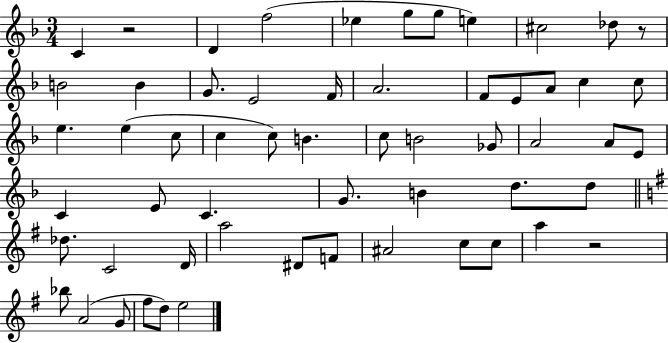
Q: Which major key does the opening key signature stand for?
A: F major